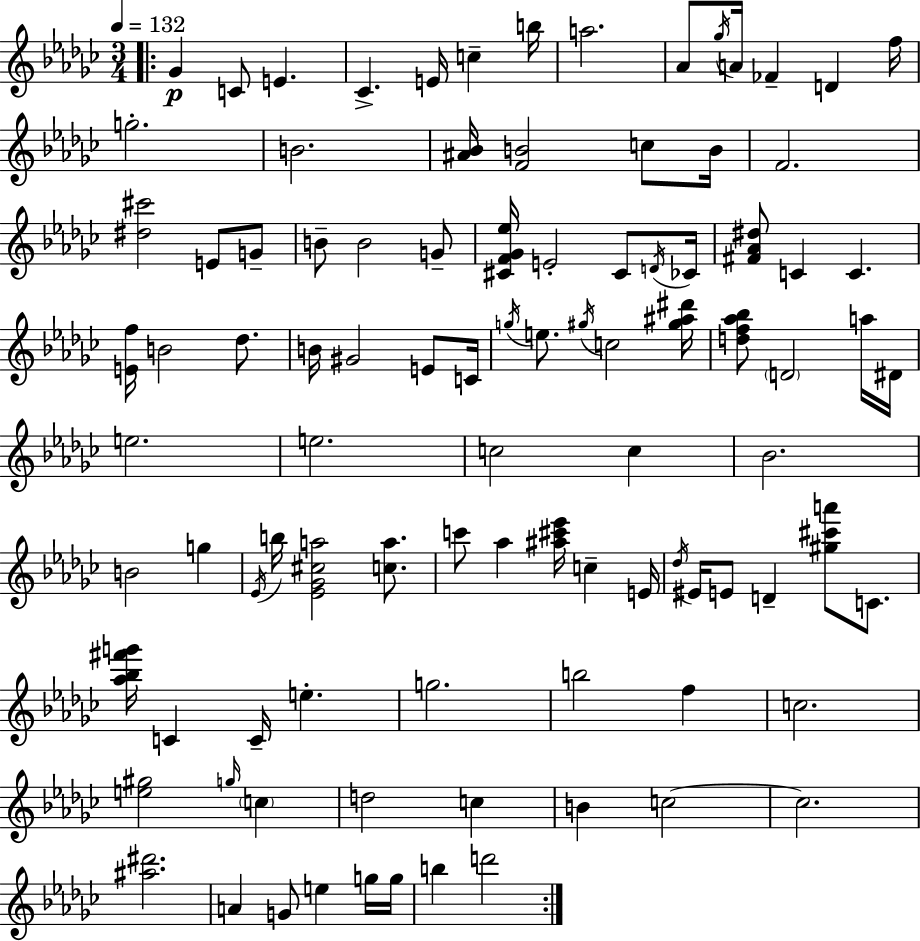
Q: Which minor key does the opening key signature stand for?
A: Eb minor